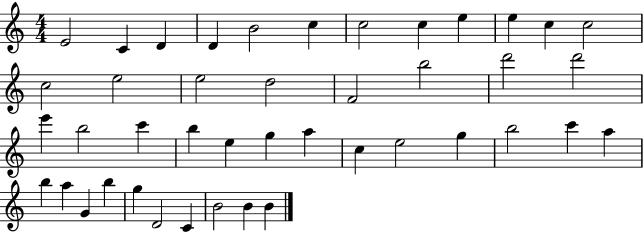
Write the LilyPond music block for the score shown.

{
  \clef treble
  \numericTimeSignature
  \time 4/4
  \key c \major
  e'2 c'4 d'4 | d'4 b'2 c''4 | c''2 c''4 e''4 | e''4 c''4 c''2 | \break c''2 e''2 | e''2 d''2 | f'2 b''2 | d'''2 d'''2 | \break e'''4 b''2 c'''4 | b''4 e''4 g''4 a''4 | c''4 e''2 g''4 | b''2 c'''4 a''4 | \break b''4 a''4 g'4 b''4 | g''4 d'2 c'4 | b'2 b'4 b'4 | \bar "|."
}